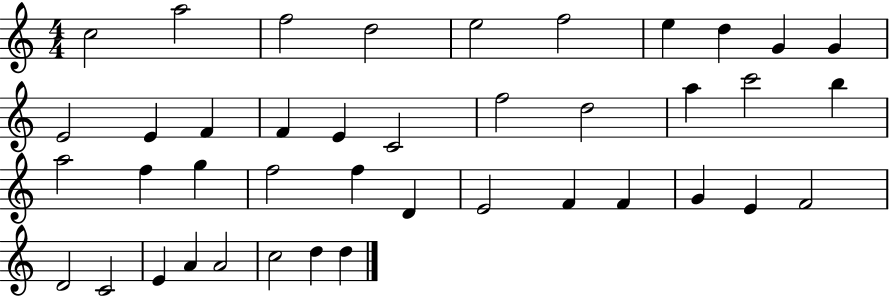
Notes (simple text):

C5/h A5/h F5/h D5/h E5/h F5/h E5/q D5/q G4/q G4/q E4/h E4/q F4/q F4/q E4/q C4/h F5/h D5/h A5/q C6/h B5/q A5/h F5/q G5/q F5/h F5/q D4/q E4/h F4/q F4/q G4/q E4/q F4/h D4/h C4/h E4/q A4/q A4/h C5/h D5/q D5/q